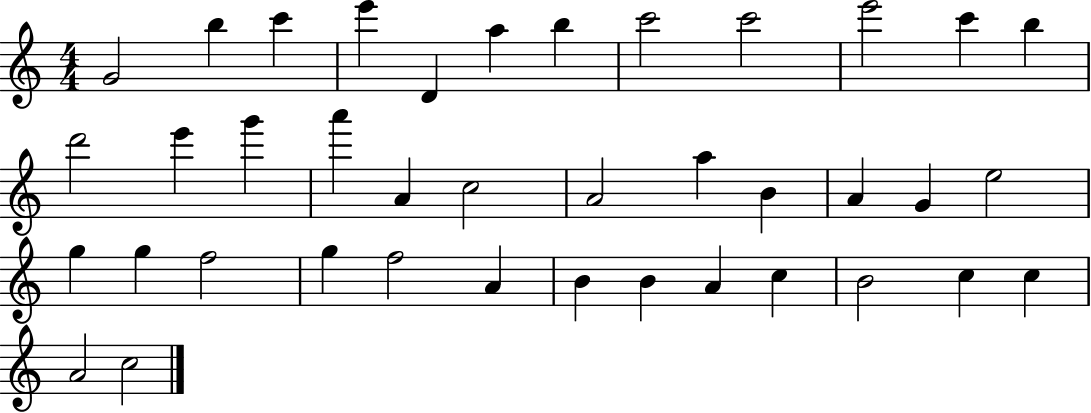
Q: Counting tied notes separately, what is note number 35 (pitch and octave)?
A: B4